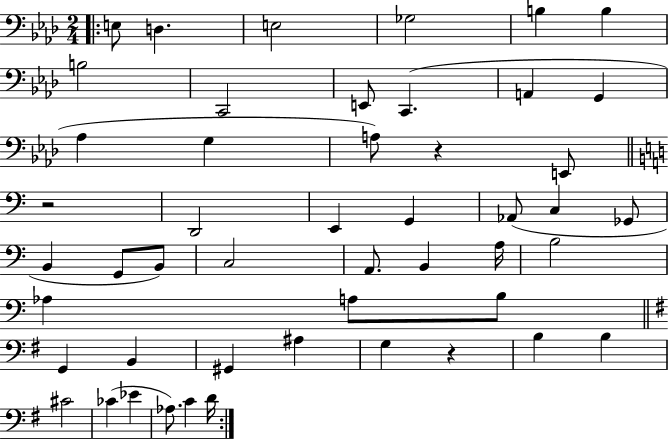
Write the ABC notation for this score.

X:1
T:
M:2/4
L:1/8
K:Ab clef=bass
|: =E, =D,3 | =E,4 | _G,4 | =B,2 =B,2 |
=B,4 | C,,4 | =E,, (C,,3 | =A,,2 G,,2 |
A,2 G,2 | =A,) z2 =E,, ||
K:C clef=bass
z4 | D,,4 | E,,2 G,,2 | (_A,, C,2 _G,, |
B,,2 G,, B,,) | C,4 | A,,3/2 B,,2 A,/2 | B,4 |
_A,2 =A, B, ||
K:Em clef=bass
G,,2 B,,2 | ^G,,2 ^A,2 | G,2 z2 | B,2 B,2 |
^C4 | (_C2 _E2 | _A,3/2) C2 D/2 :|